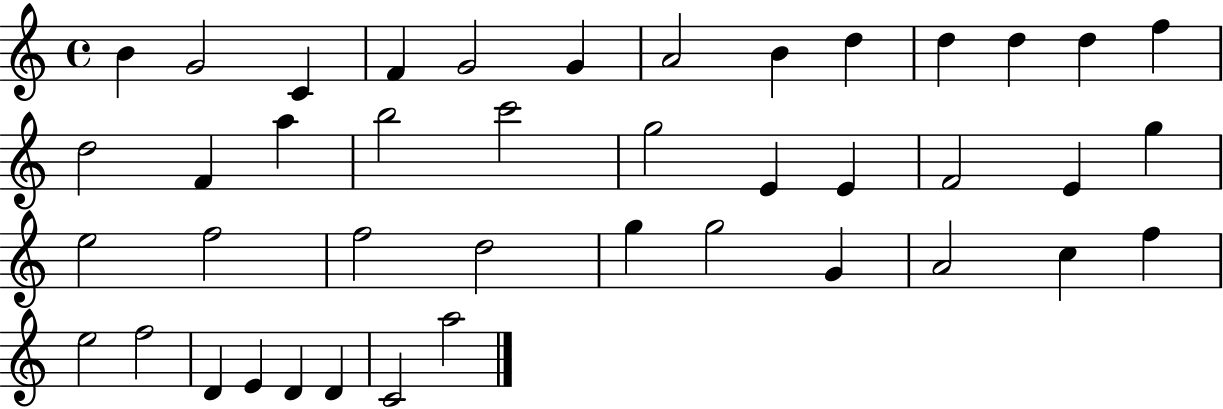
{
  \clef treble
  \time 4/4
  \defaultTimeSignature
  \key c \major
  b'4 g'2 c'4 | f'4 g'2 g'4 | a'2 b'4 d''4 | d''4 d''4 d''4 f''4 | \break d''2 f'4 a''4 | b''2 c'''2 | g''2 e'4 e'4 | f'2 e'4 g''4 | \break e''2 f''2 | f''2 d''2 | g''4 g''2 g'4 | a'2 c''4 f''4 | \break e''2 f''2 | d'4 e'4 d'4 d'4 | c'2 a''2 | \bar "|."
}